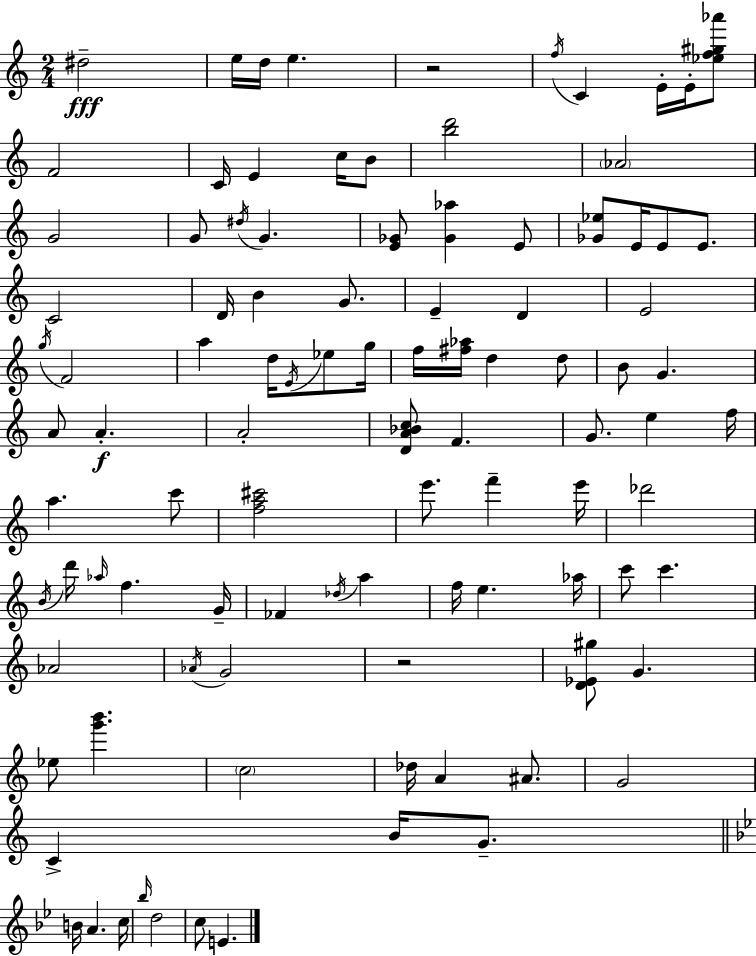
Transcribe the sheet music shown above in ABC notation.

X:1
T:
M:2/4
L:1/8
K:Am
!fff!!tenuto!^d4 | e/2 d/2 e3 | z4 | {/f/2} C2 .E/2 .E/2 [_ef^g_a'] |
F4 | C/2 E2 c/2 B | [bd']4 | _A4 |
G4 | G {/^d/2} G3 | [E_G] [_G_a]2 E | [_G_e] =E/2 =E =E3/2 |
C4 | D/2 B2 G3/2 | !tenuto!E2 D2 | E4 |
{/g/2} F4 | a2 d/2 {/E/2} _e g/2 | f/2 [^f_a]/2 d2 d | B G3 |
A !f!.A3 | .A4 | [DA_Bc] F3 | G3/2 e2 f/2 |
a3 c' | [fa^c']4 | e'3/2 !tenuto!f'2 e'/2 | _d'4 |
{/B/2} d'/2 {_a/2} f3 !tenuto!G/2 | _F2 {/_d/2} a2 | f/2 e3 _a/2 | c' c'3 |
_A4 | {/_A/2} G4 | z4 | [D_E^g] =G3 |
_e [g'b']3 | c4 | _d/2 A2 ^A3/2 | G4 |
!accent!C2 B/2 !tenuto!G3/2 ||
K:Gm
=B/2 A3 c/2 | {b/2} d4 | c =E3 |]